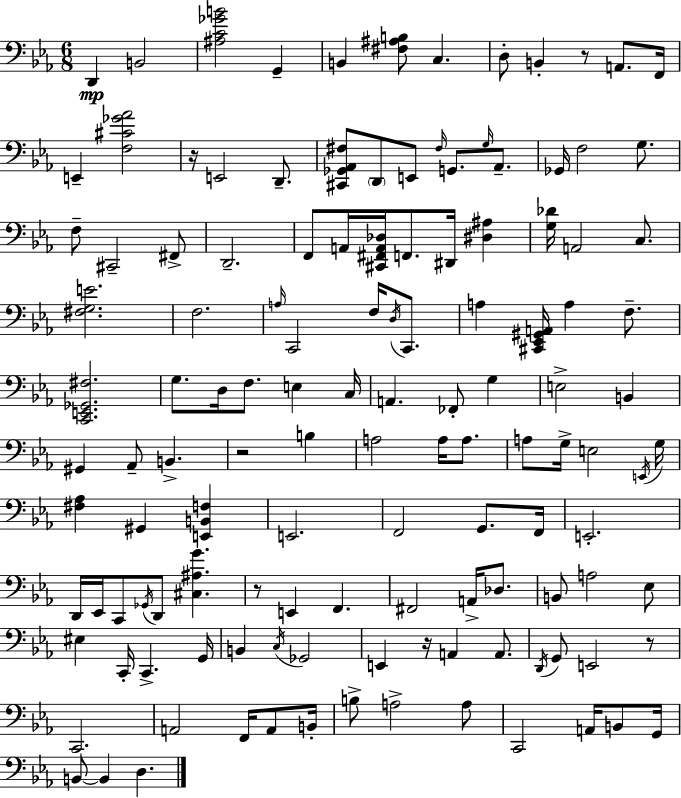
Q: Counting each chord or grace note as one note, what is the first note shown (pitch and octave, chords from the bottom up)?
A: D2